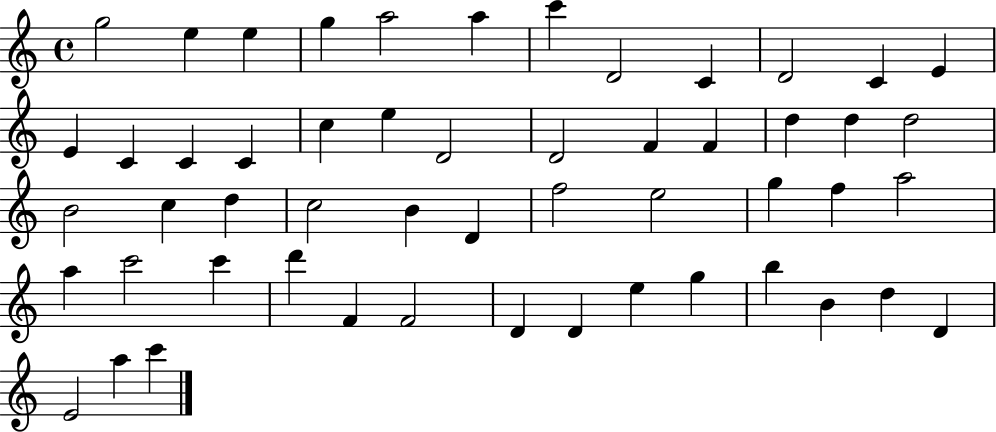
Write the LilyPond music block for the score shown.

{
  \clef treble
  \time 4/4
  \defaultTimeSignature
  \key c \major
  g''2 e''4 e''4 | g''4 a''2 a''4 | c'''4 d'2 c'4 | d'2 c'4 e'4 | \break e'4 c'4 c'4 c'4 | c''4 e''4 d'2 | d'2 f'4 f'4 | d''4 d''4 d''2 | \break b'2 c''4 d''4 | c''2 b'4 d'4 | f''2 e''2 | g''4 f''4 a''2 | \break a''4 c'''2 c'''4 | d'''4 f'4 f'2 | d'4 d'4 e''4 g''4 | b''4 b'4 d''4 d'4 | \break e'2 a''4 c'''4 | \bar "|."
}